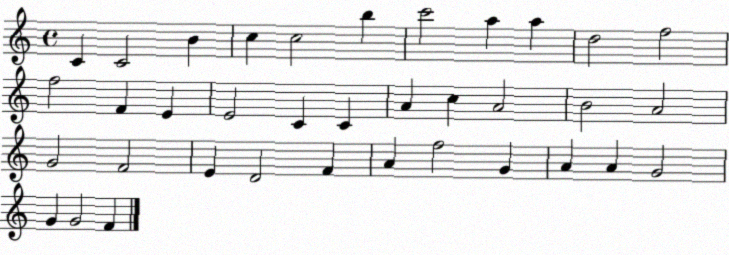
X:1
T:
M:C
L:1/8
K:C
C2 C4 B2 | c2 c4 b2 | c'4 a2 a2 | d4 f4 |
f4 F2 E2 | E4 C2 C2 | A2 c2 A4 | B4 A4 |
G4 F4 | E2 D4 F2 | A2 f4 G2 | A2 A2 G4 |
G2 G4 F2 |]